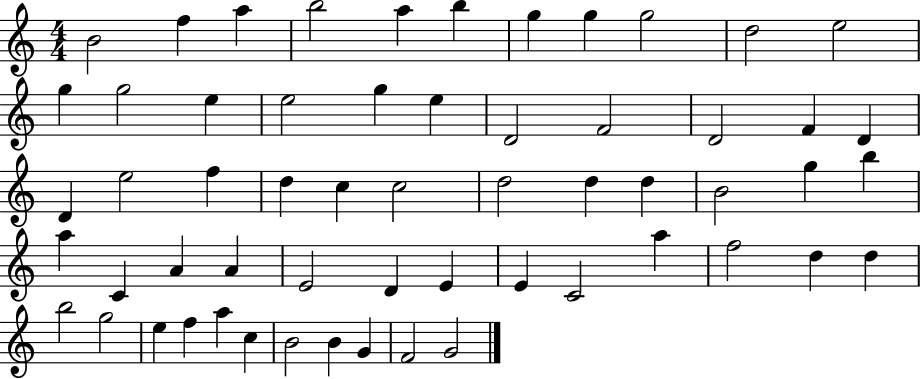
{
  \clef treble
  \numericTimeSignature
  \time 4/4
  \key c \major
  b'2 f''4 a''4 | b''2 a''4 b''4 | g''4 g''4 g''2 | d''2 e''2 | \break g''4 g''2 e''4 | e''2 g''4 e''4 | d'2 f'2 | d'2 f'4 d'4 | \break d'4 e''2 f''4 | d''4 c''4 c''2 | d''2 d''4 d''4 | b'2 g''4 b''4 | \break a''4 c'4 a'4 a'4 | e'2 d'4 e'4 | e'4 c'2 a''4 | f''2 d''4 d''4 | \break b''2 g''2 | e''4 f''4 a''4 c''4 | b'2 b'4 g'4 | f'2 g'2 | \break \bar "|."
}